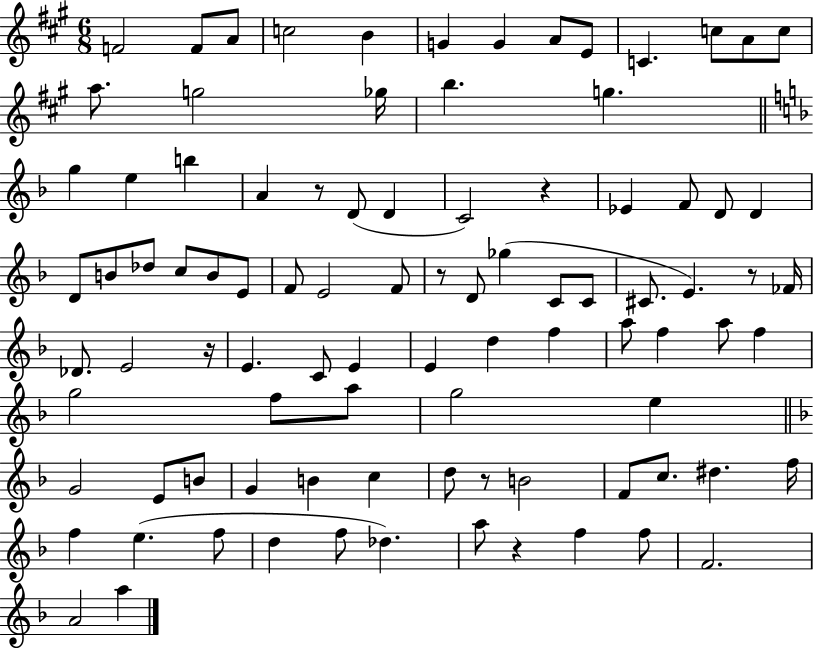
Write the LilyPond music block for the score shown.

{
  \clef treble
  \numericTimeSignature
  \time 6/8
  \key a \major
  f'2 f'8 a'8 | c''2 b'4 | g'4 g'4 a'8 e'8 | c'4. c''8 a'8 c''8 | \break a''8. g''2 ges''16 | b''4. g''4. | \bar "||" \break \key d \minor g''4 e''4 b''4 | a'4 r8 d'8( d'4 | c'2) r4 | ees'4 f'8 d'8 d'4 | \break d'8 b'8 des''8 c''8 b'8 e'8 | f'8 e'2 f'8 | r8 d'8 ges''4( c'8 c'8 | cis'8. e'4.) r8 fes'16 | \break des'8. e'2 r16 | e'4. c'8 e'4 | e'4 d''4 f''4 | a''8 f''4 a''8 f''4 | \break g''2 f''8 a''8 | g''2 e''4 | \bar "||" \break \key f \major g'2 e'8 b'8 | g'4 b'4 c''4 | d''8 r8 b'2 | f'8 c''8. dis''4. f''16 | \break f''4 e''4.( f''8 | d''4 f''8 des''4.) | a''8 r4 f''4 f''8 | f'2. | \break a'2 a''4 | \bar "|."
}